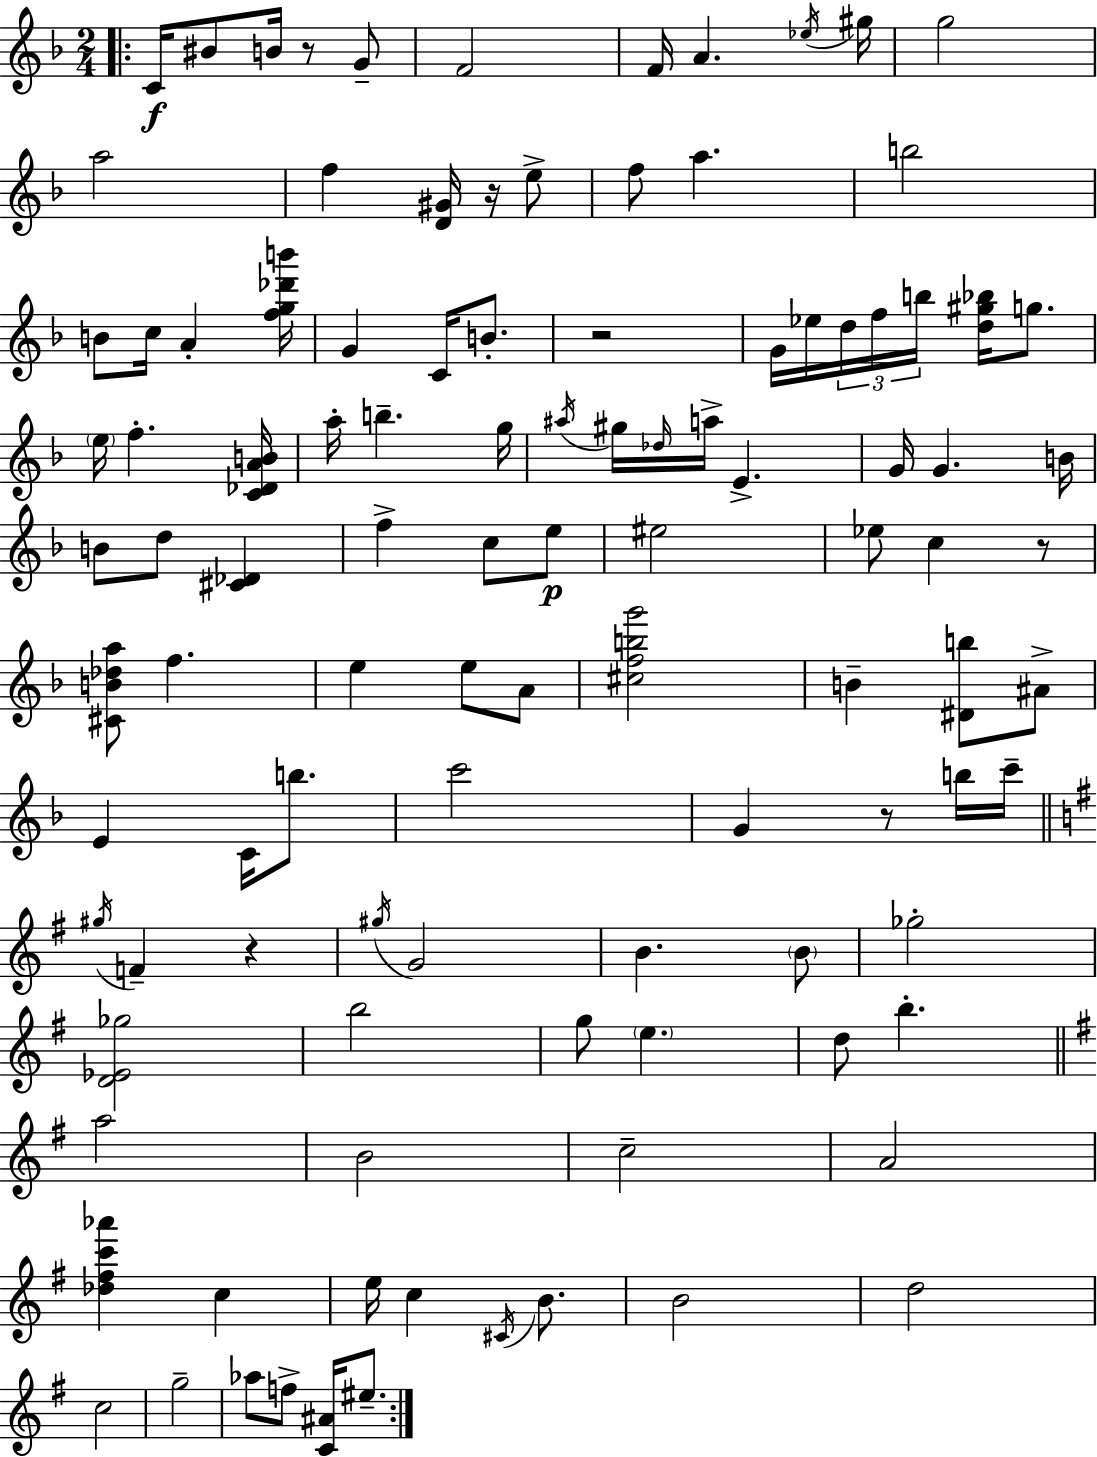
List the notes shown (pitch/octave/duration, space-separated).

C4/s B#4/e B4/s R/e G4/e F4/h F4/s A4/q. {Eb5/s} G#5/s G5/h A5/h F5/q [D4,G#4]/s R/s E5/e F5/e A5/q. B5/h B4/e C5/s A4/q [F5,G5,Db6,B6]/s G4/q C4/s B4/e. R/h G4/s Eb5/s 3(D5/s F5/s B5/s) [D5,G#5,Bb5]/s G5/e. E5/s F5/q. [C4,Db4,A4,B4]/s A5/s B5/q. G5/s {A#5/s} G#5/s {Db5/s} A5/s E4/q. G4/s G4/q. B4/s B4/e D5/e [C#4,Db4]/q F5/q C5/e E5/e E#5/h Eb5/e C5/q R/e [C#4,B4,Db5,A5]/e F5/q. E5/q E5/e A4/e [C#5,F5,B5,G6]/h B4/q [D#4,B5]/e A#4/e E4/q C4/s B5/e. C6/h G4/q R/e B5/s C6/s {G#5/s} F4/q R/q {G#5/s} G4/h B4/q. B4/e Gb5/h [D4,Eb4,Gb5]/h B5/h G5/e E5/q. D5/e B5/q. A5/h B4/h C5/h A4/h [Db5,F#5,C6,Ab6]/q C5/q E5/s C5/q {C#4/s} B4/e. B4/h D5/h C5/h G5/h Ab5/e F5/e [C4,A#4]/s E#5/e.